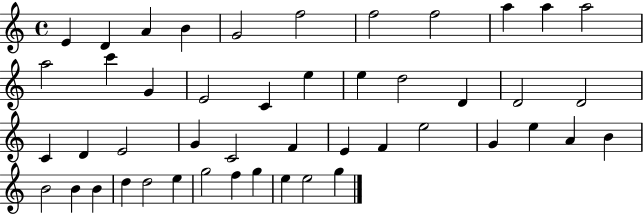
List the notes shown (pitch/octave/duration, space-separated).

E4/q D4/q A4/q B4/q G4/h F5/h F5/h F5/h A5/q A5/q A5/h A5/h C6/q G4/q E4/h C4/q E5/q E5/q D5/h D4/q D4/h D4/h C4/q D4/q E4/h G4/q C4/h F4/q E4/q F4/q E5/h G4/q E5/q A4/q B4/q B4/h B4/q B4/q D5/q D5/h E5/q G5/h F5/q G5/q E5/q E5/h G5/q